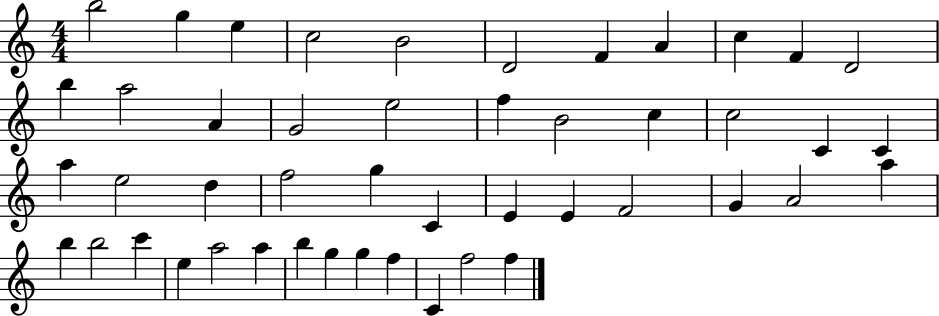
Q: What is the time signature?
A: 4/4